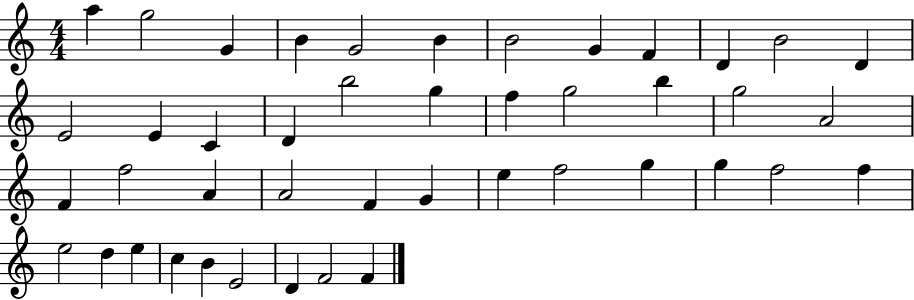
{
  \clef treble
  \numericTimeSignature
  \time 4/4
  \key c \major
  a''4 g''2 g'4 | b'4 g'2 b'4 | b'2 g'4 f'4 | d'4 b'2 d'4 | \break e'2 e'4 c'4 | d'4 b''2 g''4 | f''4 g''2 b''4 | g''2 a'2 | \break f'4 f''2 a'4 | a'2 f'4 g'4 | e''4 f''2 g''4 | g''4 f''2 f''4 | \break e''2 d''4 e''4 | c''4 b'4 e'2 | d'4 f'2 f'4 | \bar "|."
}